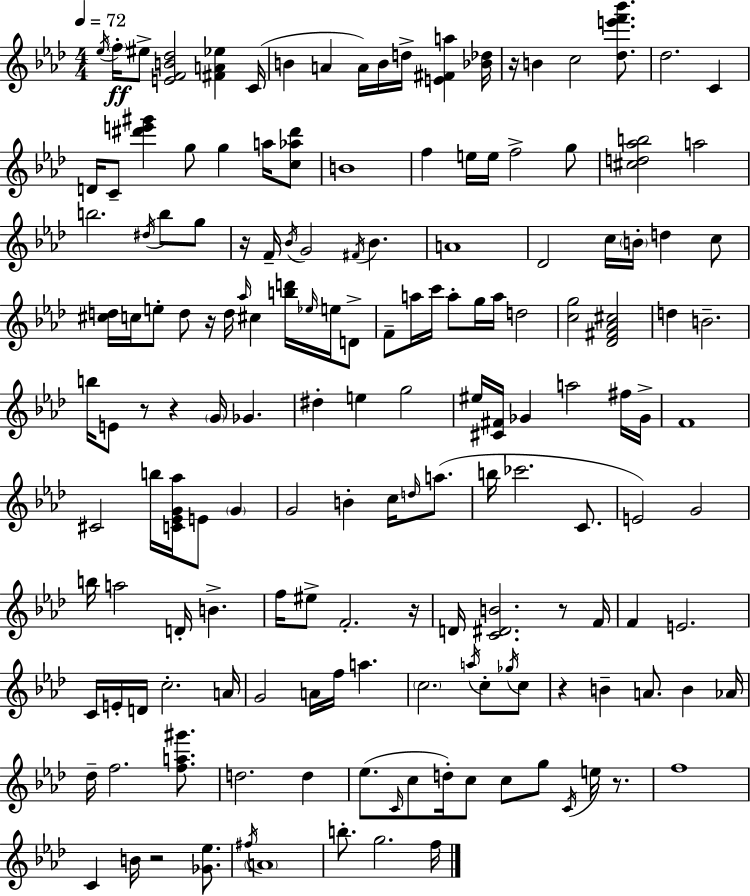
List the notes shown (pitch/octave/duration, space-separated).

{Eb5/s} F5/s E#5/e [E4,F4,B4,Db5]/h [F#4,A4,Eb5]/q C4/s B4/q A4/q A4/s B4/s D5/s [E4,F#4,A5]/q [Bb4,Db5]/s R/s B4/q C5/h [Db5,E6,F6,Bb6]/e. Db5/h. C4/q D4/s C4/e [D#6,E6,G#6]/q G5/e G5/q A5/s [C5,Ab5,D#6]/e B4/w F5/q E5/s E5/s F5/h G5/e [C#5,D5,Ab5,B5]/h A5/h B5/h. {D#5/s} B5/e G5/e R/s F4/s {Bb4/s} G4/h {F#4/s} Bb4/q. A4/w Db4/h C5/s B4/s D5/q C5/e [C#5,D5]/s C5/s E5/e D5/e R/s D5/s {Ab5/s} C#5/q [B5,D6]/s {Eb5/s} E5/s D4/e F4/e A5/s C6/s A5/e G5/s A5/s D5/h [C5,G5]/h [Db4,F#4,Ab4,C#5]/h D5/q B4/h. B5/s E4/e R/e R/q G4/s Gb4/q. D#5/q E5/q G5/h E#5/s [C#4,F#4]/s Gb4/q A5/h F#5/s Gb4/s F4/w C#4/h B5/s [C4,Eb4,G4,Ab5]/s E4/e G4/q G4/h B4/q C5/s {D5/s} A5/e. B5/s Cb6/h. C4/e. E4/h G4/h B5/s A5/h D4/s B4/q. F5/s E#5/e F4/h. R/s D4/s [C4,D#4,B4]/h. R/e F4/s F4/q E4/h. C4/s E4/s D4/s C5/h. A4/s G4/h A4/s F5/s A5/q. C5/h. {A5/s} C5/e {Gb5/s} C5/e R/q B4/q A4/e. B4/q Ab4/s Db5/s F5/h. [F5,A5,G#6]/e. D5/h. D5/q Eb5/e. {C4/s} C5/e D5/s C5/e C5/e G5/e {C4/s} E5/s R/e. F5/w C4/q B4/s R/h [Gb4,Eb5]/e. {F#5/s} A4/w B5/e. G5/h. F5/s